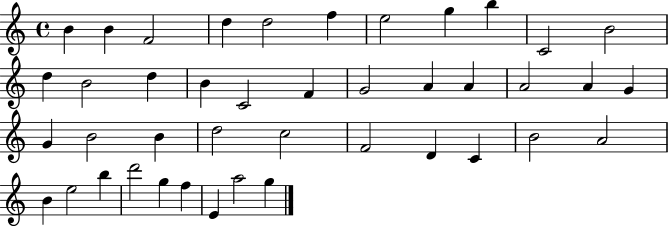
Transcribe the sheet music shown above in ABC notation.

X:1
T:
M:C
L:1/8
K:C
B2 B2 F4 | d2 d4 f2 | e4 g2 b2 | C4 B4 |
d2 B4 d2 | B2 C4 F2 | G4 A2 A2 | A4 A2 G2 |
G2 B4 B2 | d4 c4 | F4 D2 C2 | B4 A4 |
B2 e4 b2 | d'4 g2 f2 | E2 a4 g2 |]